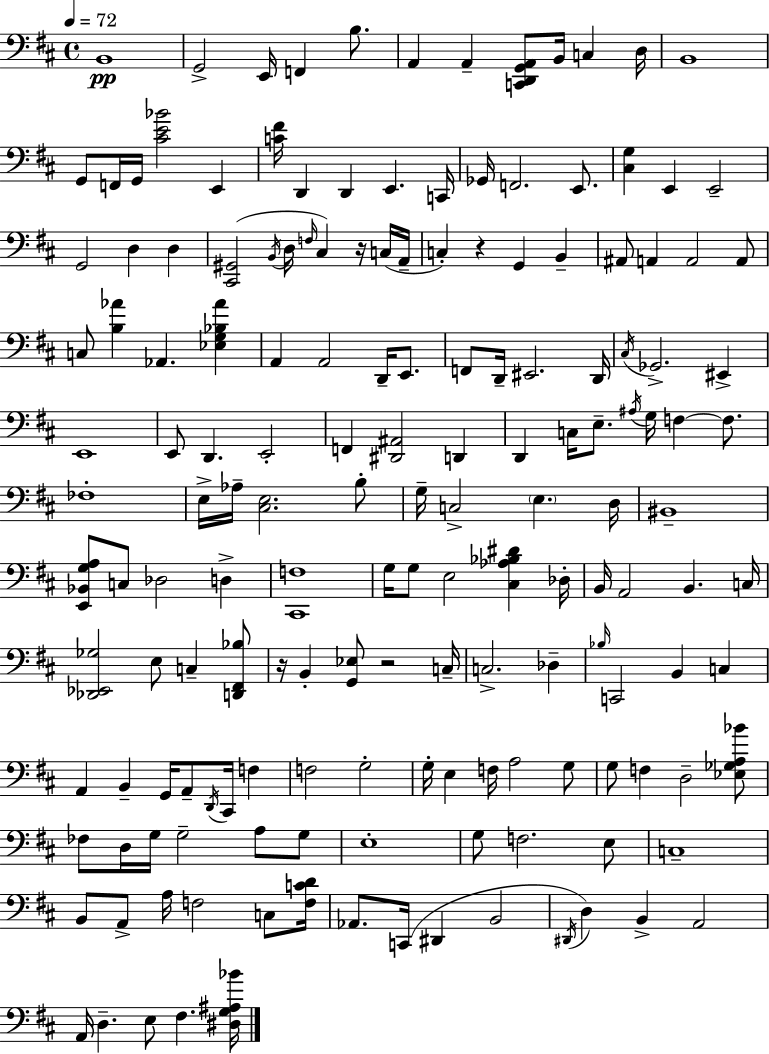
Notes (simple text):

B2/w G2/h E2/s F2/q B3/e. A2/q A2/q [C2,D2,G2,A2]/e B2/s C3/q D3/s B2/w G2/e F2/s G2/s [C#4,E4,Bb4]/h E2/q [C4,F#4]/s D2/q D2/q E2/q. C2/s Gb2/s F2/h. E2/e. [C#3,G3]/q E2/q E2/h G2/h D3/q D3/q [C#2,G#2]/h {B2/s} D3/s {F3/s} C#3/q R/s C3/s A2/s C3/q R/q G2/q B2/q A#2/e A2/q A2/h A2/e C3/e [B3,Ab4]/q Ab2/q. [Eb3,G3,Bb3,Ab4]/q A2/q A2/h D2/s E2/e. F2/e D2/s E#2/h. D2/s {C#3/s} Gb2/h. E#2/q E2/w E2/e D2/q. E2/h F2/q [D#2,A#2]/h D2/q D2/q C3/s E3/e. {A#3/s} G3/s F3/q F3/e. Fb3/w E3/s Ab3/s [C#3,E3]/h. B3/e G3/s C3/h E3/q. D3/s B#2/w [E2,Bb2,G3,A3]/e C3/e Db3/h D3/q [C#2,F3]/w G3/s G3/e E3/h [C#3,Ab3,Bb3,D#4]/q Db3/s B2/s A2/h B2/q. C3/s [Db2,Eb2,Gb3]/h E3/e C3/q [D2,F#2,Bb3]/e R/s B2/q [G2,Eb3]/e R/h C3/s C3/h. Db3/q {Bb3/s} C2/h B2/q C3/q A2/q B2/q G2/s A2/e {D2/s} C#2/s F3/q F3/h G3/h G3/s E3/q F3/s A3/h G3/e G3/e F3/q D3/h [Eb3,Gb3,A3,Bb4]/e Fb3/e D3/s G3/s G3/h A3/e G3/e E3/w G3/e F3/h. E3/e C3/w B2/e A2/e A3/s F3/h C3/e [F3,C4,D4]/s Ab2/e. C2/s D#2/q B2/h {D#2/s} D3/q B2/q A2/h A2/s D3/q. E3/e F#3/q. [D#3,G3,A#3,Bb4]/s